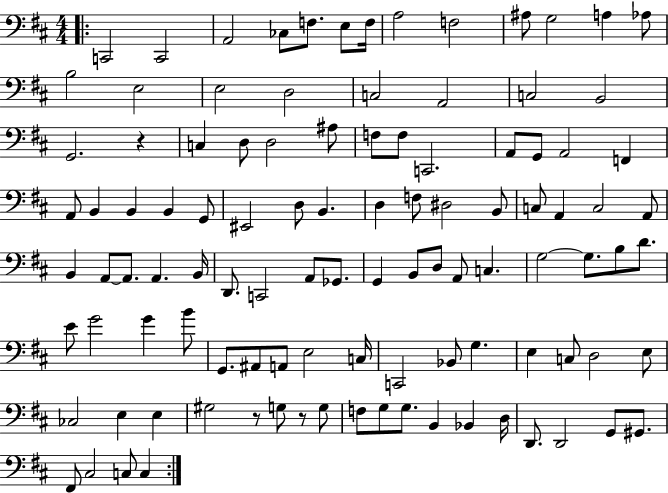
{
  \clef bass
  \numericTimeSignature
  \time 4/4
  \key d \major
  \repeat volta 2 { \bar ".|:" c,2 c,2 | a,2 ces8 f8. e8 f16 | a2 f2 | ais8 g2 a4 aes8 | \break b2 e2 | e2 d2 | c2 a,2 | c2 b,2 | \break g,2. r4 | c4 d8 d2 ais8 | f8 f8 c,2. | a,8 g,8 a,2 f,4 | \break a,8 b,4 b,4 b,4 g,8 | eis,2 d8 b,4. | d4 f8 dis2 b,8 | c8 a,4 c2 a,8 | \break b,4 a,8~ a,8. a,4. b,16 | d,8. c,2 a,8 ges,8. | g,4 b,8 d8 a,8 c4. | g2~ g8. b8 d'8. | \break e'8 g'2 g'4 b'8 | g,8. ais,8 a,8 e2 c16 | c,2 bes,8 g4. | e4 c8 d2 e8 | \break ces2 e4 e4 | gis2 r8 g8 r8 g8 | f8 g8 g8. b,4 bes,4 d16 | d,8. d,2 g,8 gis,8. | \break fis,8 cis2 c8 c4 | }
}